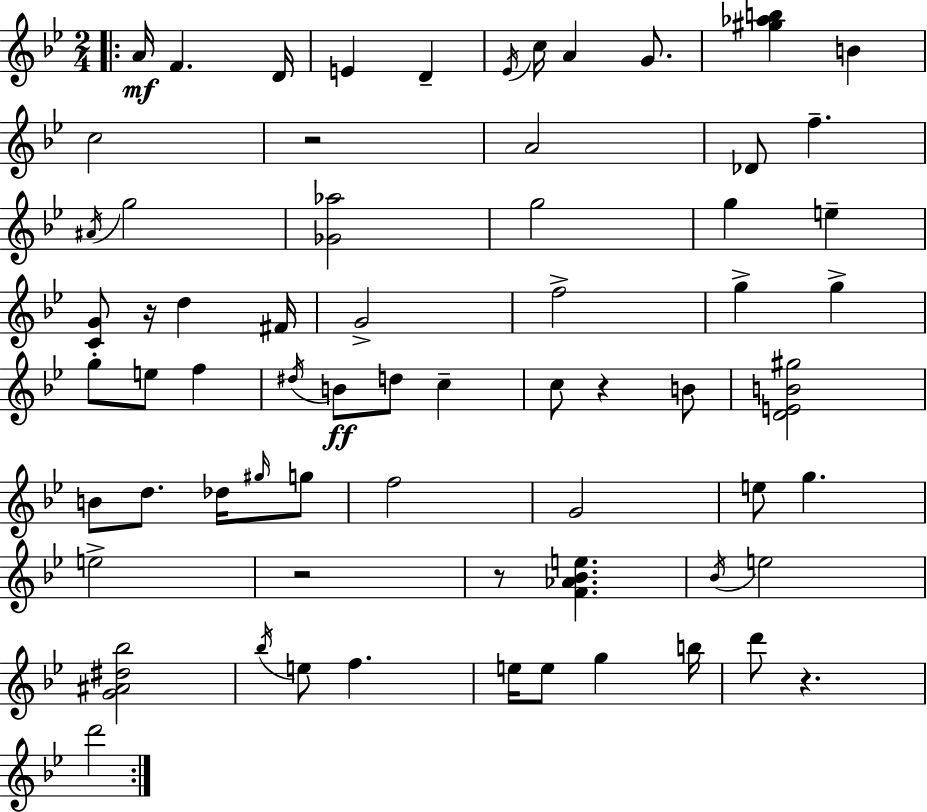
X:1
T:
M:2/4
L:1/8
K:Bb
|: !mf!A/2 F3 D/2 | =E2 !tenuto!D2 | {/E/2} c/2 A2 G3/2 | [^g_a=b]2 =B2 |
c4 | z4 | A4 | _D !tenuto!f3 |
{/^A/2} g4 | [_G_a]4 | g4 | g2 !tenuto!=e2 |
[CG] z/2 d2 ^F/2 | !accent!G4 | !accent!f4 | !accent!g2 !accent!g2 |
.g =e f2 | {/^d/2} !ff!=B =d !tenuto!c2 | c z2 =B | [D=E=B^g]4 |
=B d3/2 _d/2 {^g/2} =g | f4 | G4 | =e g3 |
!accent!=e4 | z4 | z [F_AB=e]3 | {/B/2} =e4 |
[G^A^db]4 | {/b/2} =e f3 | =e/2 =e g2 =b/2 | d' z3 |
d'4 :|